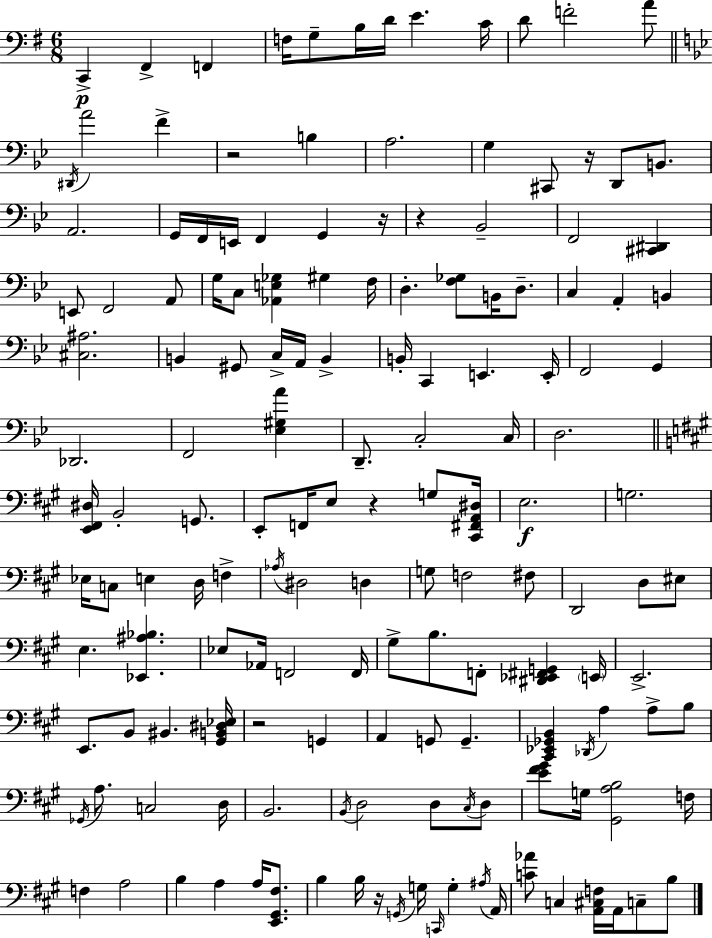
{
  \clef bass
  \numericTimeSignature
  \time 6/8
  \key g \major
  c,4->\p fis,4-> f,4 | f16 g8-- b16 d'16 e'4. c'16 | d'8 f'2-. a'8 | \bar "||" \break \key bes \major \acciaccatura { dis,16 } a'2 f'4-> | r2 b4 | a2. | g4 cis,8 r16 d,8 b,8. | \break a,2. | g,16 f,16 e,16 f,4 g,4 r16 | r4 bes,2-- | f,2 <cis, dis,>4 | \break e,8 f,2 a,8 | g16 c8 <aes, e ges>4 gis4 f16 | d4.-. <f ges>8 b,16 d8.-- | c4 a,4-. b,4 | \break <cis ais>2. | b,4 gis,8 c16-> a,16 b,4-> | b,16-. c,4 e,4. e,16-. | f,2 g,4 | \break des,2. | f,2 <ees gis a'>4 | d,8.-- c2-. c16 | d2. | \break \bar "||" \break \key a \major <e, fis, dis>16 b,2-. g,8. | e,8-. f,16 e8 r4 g8 <cis, fis, a, dis>16 | e2.\f | g2. | \break ees16 c8 e4 d16 f4-> | \acciaccatura { aes16 } dis2 d4 | g8 f2 fis8 | d,2 d8 eis8 | \break e4. <ees, ais bes>4. | ees8 aes,16 f,2 f,16 | gis8-> b8. f,8-. <dis, ees, fis, g,>4 \parenthesize e,16 | e,2.-> | \break e,8. b,8 bis,4. <gis, b, dis ees>16 | r2 g,4 | a,4 g,8 g,4.-- | <cis, ees, ges, b,>4 \acciaccatura { des,16 } a4 a8-> b8 | \break \acciaccatura { ges,16 } a8. c2 d16 | b,2. | \acciaccatura { b,16 } d2 d8 \acciaccatura { cis16 } d8 | <e' fis' gis'>8 g16 <gis, a b>2 f16 | \break f4 a2 | b4 a4 a16 <e, gis, fis>8. | b4 b16 r16 \acciaccatura { g,16 } g16 \grace { c,16 } g4-. \acciaccatura { ais16 } a,16 | <c' aes'>8 c4 <a, cis f>16 a,16 c8-- b8 | \break \bar "|."
}